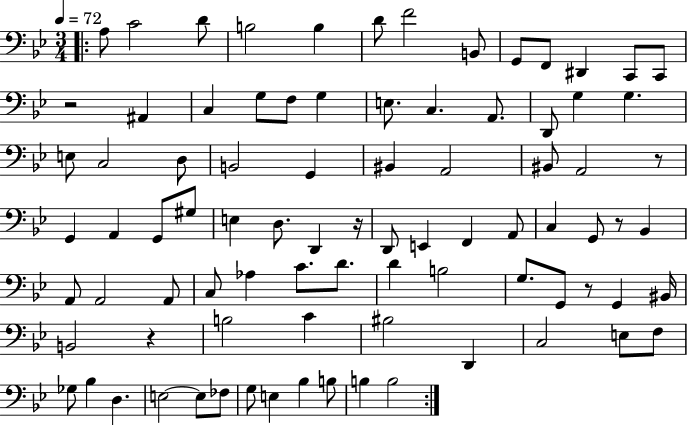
{
  \clef bass
  \numericTimeSignature
  \time 3/4
  \key bes \major
  \tempo 4 = 72
  \repeat volta 2 { \bar ".|:" a8 c'2 d'8 | b2 b4 | d'8 f'2 b,8 | g,8 f,8 dis,4 c,8 c,8 | \break r2 ais,4 | c4 g8 f8 g4 | e8. c4. a,8. | d,8 g4 g4. | \break e8 c2 d8 | b,2 g,4 | bis,4 a,2 | bis,8 a,2 r8 | \break g,4 a,4 g,8 gis8 | e4 d8. d,4 r16 | d,8 e,4 f,4 a,8 | c4 g,8 r8 bes,4 | \break a,8 a,2 a,8 | c8 aes4 c'8. d'8. | d'4 b2 | g8. g,8 r8 g,4 bis,16 | \break b,2 r4 | b2 c'4 | bis2 d,4 | c2 e8 f8 | \break ges8 bes4 d4. | e2~ e8 fes8 | g8 e4 bes4 b8 | b4 b2 | \break }
}